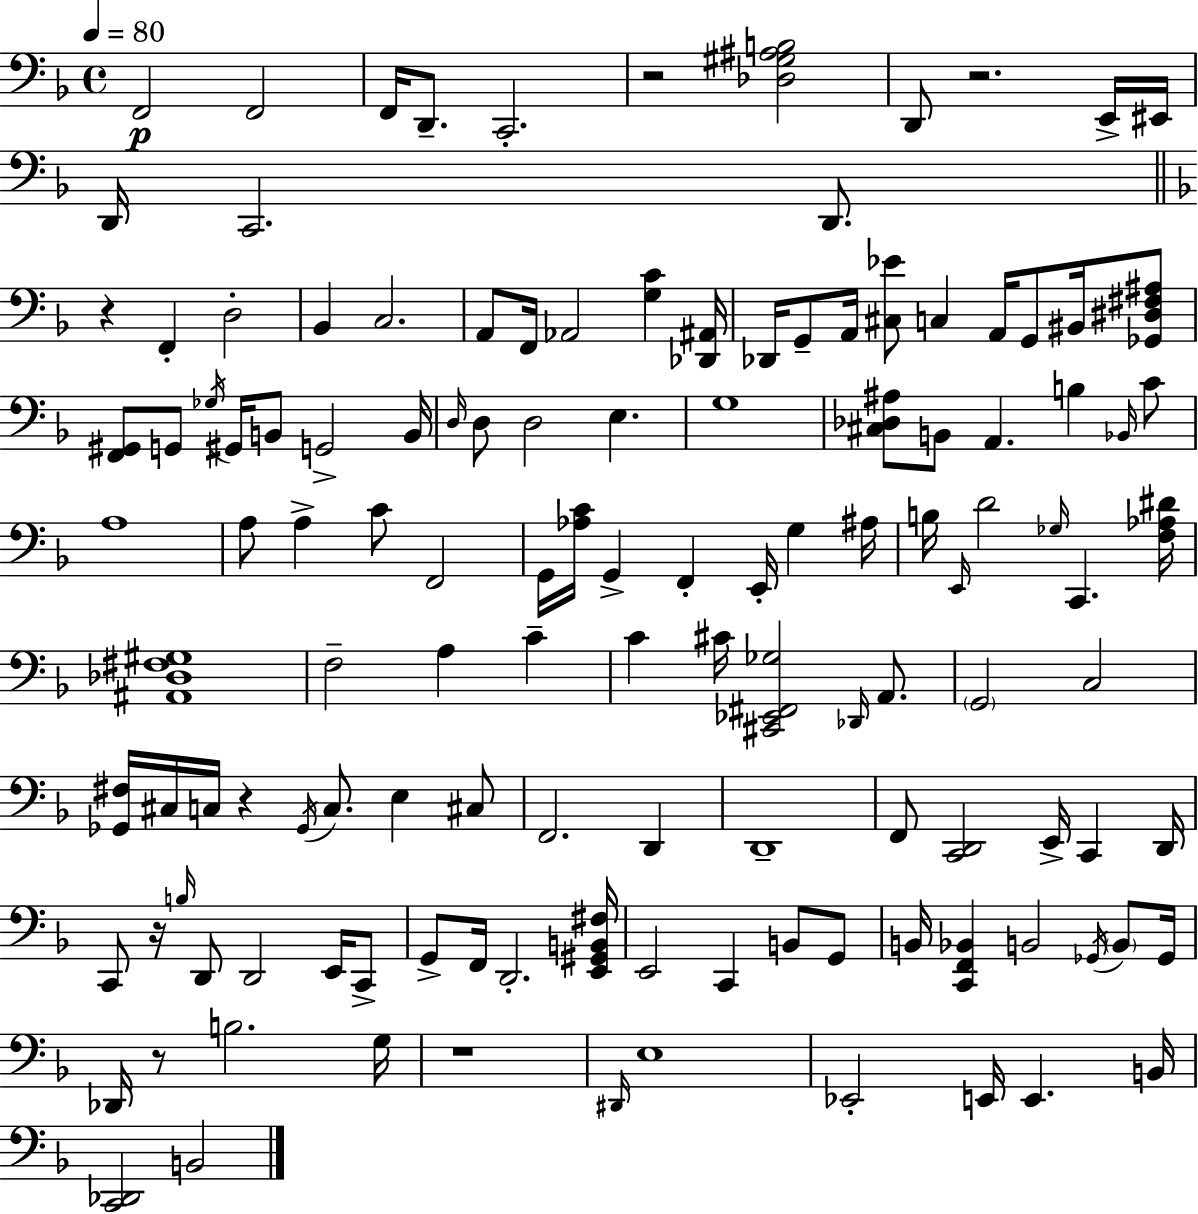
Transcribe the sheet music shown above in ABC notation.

X:1
T:
M:C
L:1/8
Q:1/4=80
K:F clef=bass
!p!F,,4 F,,4 | F,,/2 !tenuto!D,,3/2 .C,,6 | z4 [_D,^G,^A,=B,]4 | D,, z6 !accent!E,,/2 ^E,,/2 |
D,,/2 C,,6 D,,3/2 ||
K:Dm clef=bass
z2 .F,,2 .D,4 | B,,2 C,6 | A,, F,,/2 _A,,4 [G,C]2 [_D,,^A,,]/2 | _D,,/2 !tenuto!G,, A,,/2 [^C,_E] =C,2 A,,/2 G,, ^B,,/2 [_G,,^D,^F,^A,] |
[F,,^G,,] =G,, {/_G,/2} ^G,,/2 =B,, !accent!=G,,4 =B,,/2 | {D,/2} D, D,4 E,3 | G,8 | [^C,_D,^A,] =B,, =A,,3 =B,2 {_B,,/2} =C |
A,8 | A, !accent!A,2 C F,,4 | G,,/2 [_A,C]/2 !accent!G,,2 .F,,2 .E,,/2 G,2 ^A,/2 | =B,/2 {E,,/2} D4 {_G,/2} C,,3 [F,_A,^D]/2 |
[^A,,_D,^F,^G,]8 | !tenuto!F,4 A,2 !tenuto!C2 | C2 ^C/2 [^C,,_E,,^F,,_G,]4 {_D,,/2} A,,3/2 | G,,4 C,4 |
[_G,,^F,]/2 ^C,/2 =C,/2 z2 {/_G,,/2} =C,3/2 E,2 ^C, | F,,6 D,,2 | !tenuto!D,,8 | F,, [C,,D,,]4 !accent!E,,/2 C,,2 D,,/2 |
C,, z/2 {=B,/2} D,, D,,4 E,,/2 !accent!C,, | !accent!G,, F,,/2 .D,,6 [E,,^G,,=B,,^F,]/2 | E,,4 C,,2 =B,, G,, | =B,,/2 [C,,F,,_B,,]2 =B,,4 {/_G,,/2} =B,, _G,,/2 |
_D,,/2 z =B,6 G,/2 | z8 | {^D,,/2} E,8 | ._E,,4 =E,,/2 =E,,3 =B,,/2 |
[C,,_D,,]4 =B,,4 |]